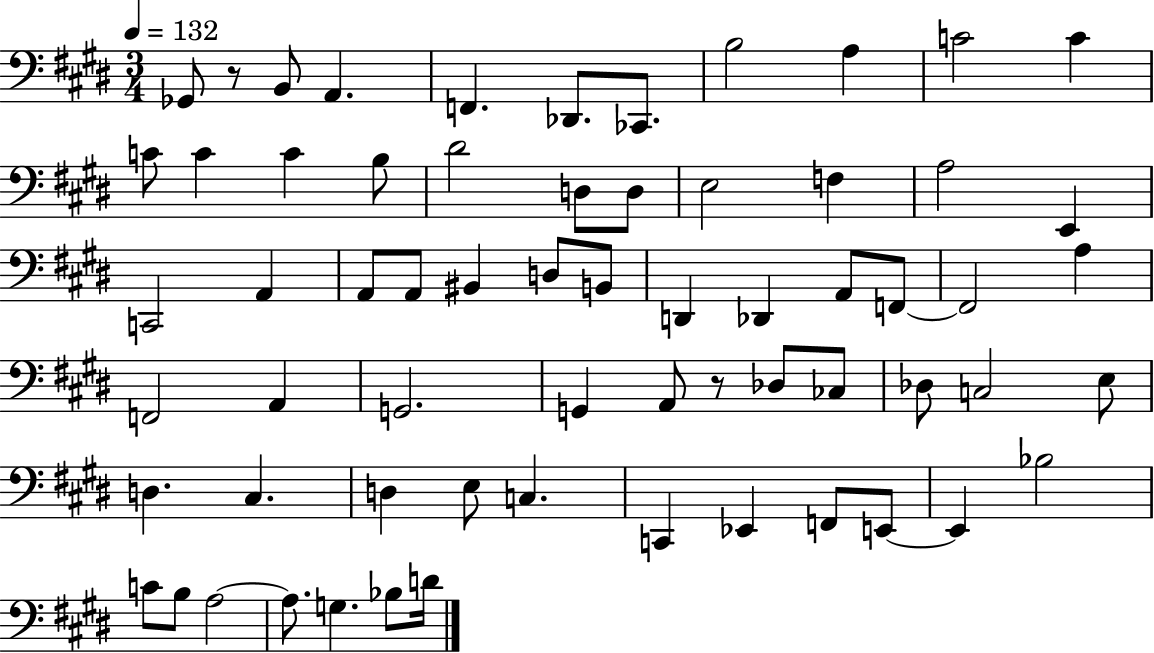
{
  \clef bass
  \numericTimeSignature
  \time 3/4
  \key e \major
  \tempo 4 = 132
  ges,8 r8 b,8 a,4. | f,4. des,8. ces,8. | b2 a4 | c'2 c'4 | \break c'8 c'4 c'4 b8 | dis'2 d8 d8 | e2 f4 | a2 e,4 | \break c,2 a,4 | a,8 a,8 bis,4 d8 b,8 | d,4 des,4 a,8 f,8~ | f,2 a4 | \break f,2 a,4 | g,2. | g,4 a,8 r8 des8 ces8 | des8 c2 e8 | \break d4. cis4. | d4 e8 c4. | c,4 ees,4 f,8 e,8~ | e,4 bes2 | \break c'8 b8 a2~ | a8. g4. bes8 d'16 | \bar "|."
}